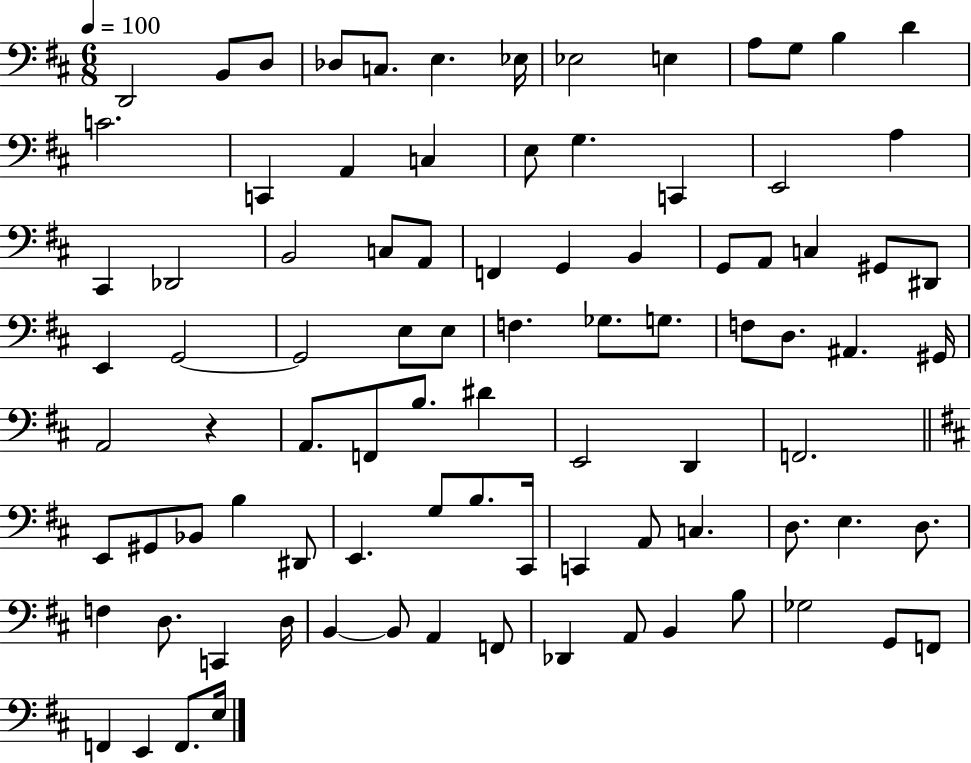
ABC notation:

X:1
T:
M:6/8
L:1/8
Q:1/4=100
K:D clef=bass
D,,4 B,, D, | _D, =C,3/2 E,3 _E,/2 | _E,4 =E,2 | A, G, B,2 D2 |
=C6 | =C,,2 A,,2 =C,2 | E, G,3 =C,,2 | E,,4 A,2 |
C,,2 _D,,4 | B,,4 =C, A,, | =F,,2 G,,2 B,,2 | G,, A,, =C,2 ^G,, ^D,, |
E,,2 G,,4- | G,,4 E, E, | =F,3 _G,3/2 =G,3/2 | =F, D,3/2 ^A,,3 ^G,,/2 |
A,,4 z2 | A,,3/2 =F,, B,3/2 ^D2 | E,,4 D,,2 | =F,,6 ||
K:Bm clef=bass
E,, ^G,, _B,, =B,2 ^D,, | E,,3 G, B,3/2 C,,/2 | =C,,2 A,, =C,3 | D,3/2 E,3 D,3/2 |
=F,2 D,3/2 =C,,2 D,/2 | B,,2- B,, A,,2 =F,, | _D,,2 A,, B,,2 B, | _G,4 =G,, =F,, |
=F,,2 E,,2 =F,,3/2 E,/2 |]